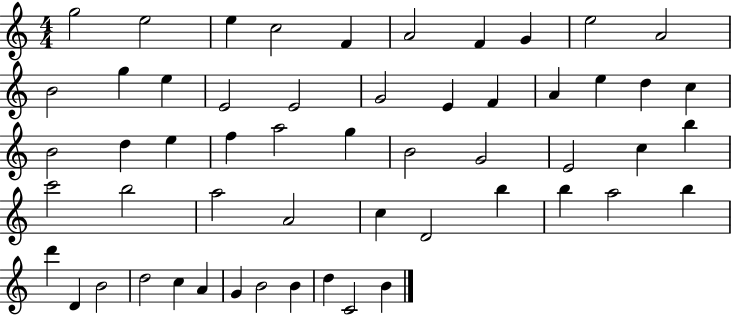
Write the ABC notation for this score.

X:1
T:
M:4/4
L:1/8
K:C
g4 e4 | e2 c4 F2 | A4 F2 G2 | e4 A4 |
B4 g2 e2 | E4 E4 | G4 E2 F2 | A2 e2 d2 c2 |
B4 d2 e2 | f2 a4 g2 | B4 G4 | E4 c2 b2 |
c'4 b4 | a4 A4 | c2 D4 b2 | b2 a4 b2 |
d'2 D2 B4 | d4 c2 A2 | G2 B4 B2 | d2 C4 B2 |]